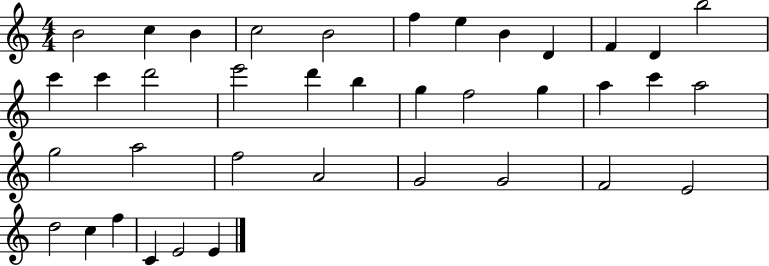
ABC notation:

X:1
T:
M:4/4
L:1/8
K:C
B4 c2 B2 | c4 B4 | f2 e2 B2 D2 | F2 D2 b4 |
c'2 c'2 d'4 | e'4 d'2 b2 | g2 f4 g2 | a2 c'2 a4 |
g4 a4 | f4 A4 | G4 G4 | F4 E4 |
d4 c2 f2 | C2 E4 E2 |]